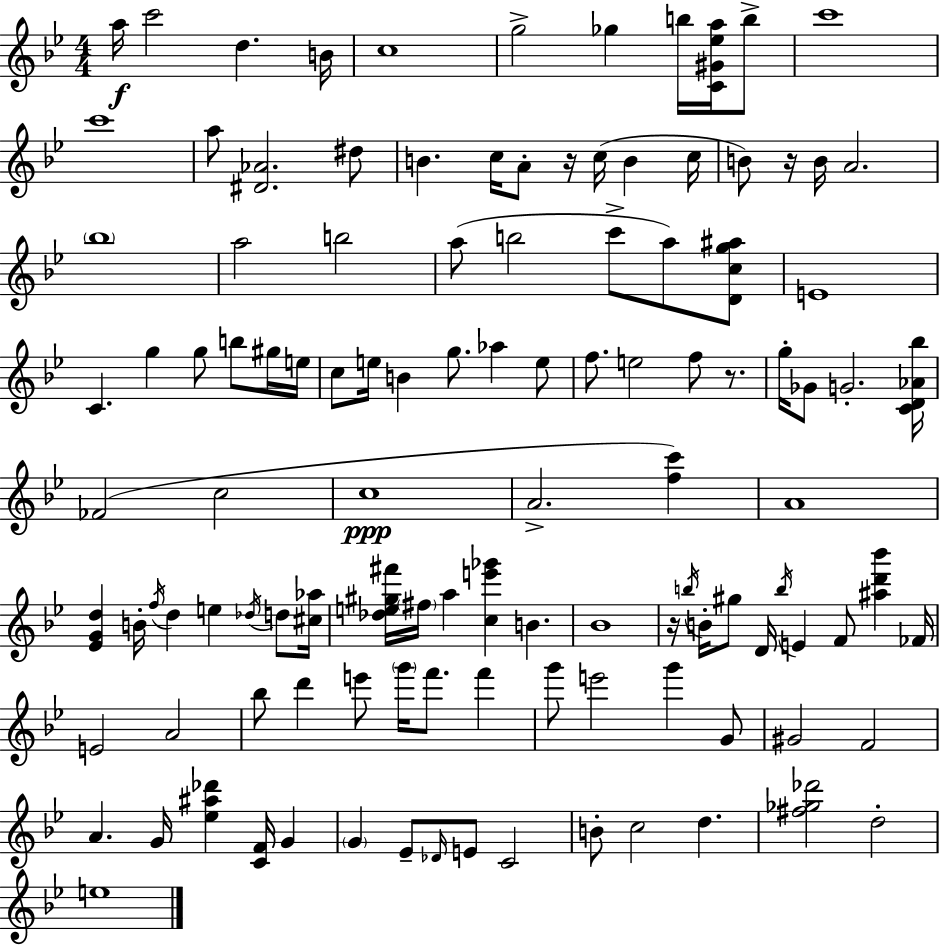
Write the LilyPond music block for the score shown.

{
  \clef treble
  \numericTimeSignature
  \time 4/4
  \key g \minor
  a''16\f c'''2 d''4. b'16 | c''1 | g''2-> ges''4 b''16 <c' gis' ees'' a''>16 b''8-> | c'''1 | \break c'''1 | a''8 <dis' aes'>2. dis''8 | b'4. c''16 a'8-. r16 c''16( b'4 c''16 | b'8) r16 b'16 a'2. | \break \parenthesize bes''1 | a''2 b''2 | a''8( b''2 c'''8-> a''8) <d' c'' g'' ais''>8 | e'1 | \break c'4. g''4 g''8 b''8 gis''16 e''16 | c''8 e''16 b'4 g''8. aes''4 e''8 | f''8. e''2 f''8 r8. | g''16-. ges'8 g'2.-. <c' d' aes' bes''>16 | \break fes'2( c''2 | c''1\ppp | a'2.-> <f'' c'''>4) | a'1 | \break <ees' g' d''>4 b'16-. \acciaccatura { f''16 } d''4 e''4 \acciaccatura { des''16 } d''8 <cis'' aes''>16 | <des'' e'' gis'' fis'''>16 \parenthesize fis''16 a''4 <c'' e''' ges'''>4 b'4. | bes'1 | r16 \acciaccatura { b''16 } b'16-. gis''8 d'16 \acciaccatura { b''16 } e'4 f'8 <ais'' d''' bes'''>4 fes'16 | \break e'2 a'2 | bes''8 d'''4 e'''8 \parenthesize g'''16 f'''8. f'''4 | g'''8 e'''2 g'''4 g'8 | gis'2 f'2 | \break a'4. g'16 <ees'' ais'' des'''>4 <c' f'>16 g'4 | \parenthesize g'4 ees'8-- \grace { des'16 } e'8 c'2 | b'8-. c''2 d''4. | <fis'' ges'' des'''>2 d''2-. | \break e''1 | \bar "|."
}